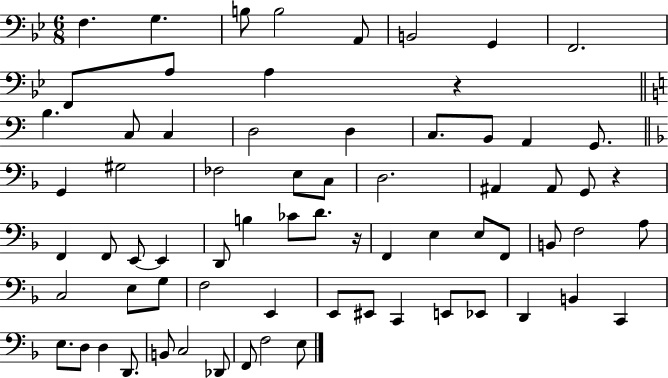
{
  \clef bass
  \numericTimeSignature
  \time 6/8
  \key bes \major
  f4. g4. | b8 b2 a,8 | b,2 g,4 | f,2. | \break f,8 a8 a4 r4 | \bar "||" \break \key a \minor b4. c8 c4 | d2 d4 | c8. b,8 a,4 g,8. | \bar "||" \break \key d \minor g,4 gis2 | fes2 e8 c8 | d2. | ais,4 ais,8 g,8 r4 | \break f,4 f,8 e,8~ e,4 | d,8 b4 ces'8 d'8. r16 | f,4 e4 e8 f,8 | b,8 f2 a8 | \break c2 e8 g8 | f2 e,4 | e,8 eis,8 c,4 e,8 ees,8 | d,4 b,4 c,4 | \break e8. d8 d4 d,8. | b,8 c2 des,8 | f,8 f2 e8 | \bar "|."
}